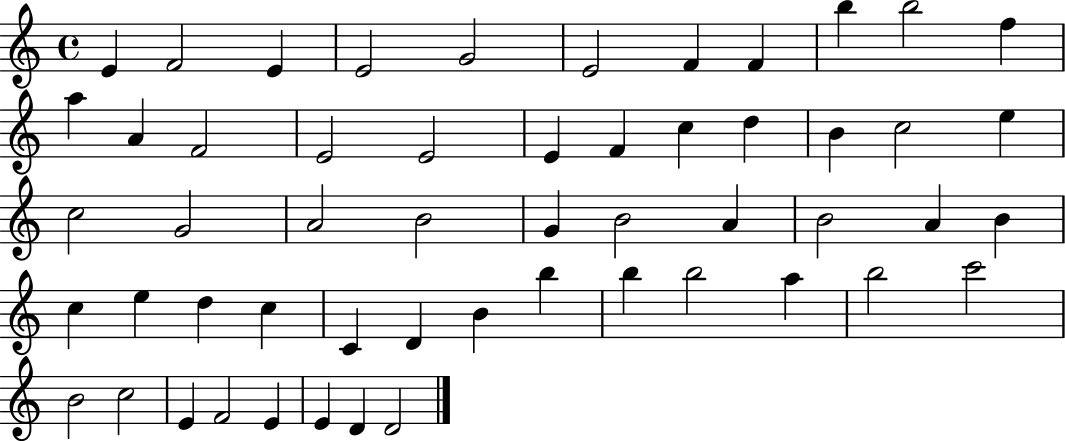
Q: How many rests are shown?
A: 0